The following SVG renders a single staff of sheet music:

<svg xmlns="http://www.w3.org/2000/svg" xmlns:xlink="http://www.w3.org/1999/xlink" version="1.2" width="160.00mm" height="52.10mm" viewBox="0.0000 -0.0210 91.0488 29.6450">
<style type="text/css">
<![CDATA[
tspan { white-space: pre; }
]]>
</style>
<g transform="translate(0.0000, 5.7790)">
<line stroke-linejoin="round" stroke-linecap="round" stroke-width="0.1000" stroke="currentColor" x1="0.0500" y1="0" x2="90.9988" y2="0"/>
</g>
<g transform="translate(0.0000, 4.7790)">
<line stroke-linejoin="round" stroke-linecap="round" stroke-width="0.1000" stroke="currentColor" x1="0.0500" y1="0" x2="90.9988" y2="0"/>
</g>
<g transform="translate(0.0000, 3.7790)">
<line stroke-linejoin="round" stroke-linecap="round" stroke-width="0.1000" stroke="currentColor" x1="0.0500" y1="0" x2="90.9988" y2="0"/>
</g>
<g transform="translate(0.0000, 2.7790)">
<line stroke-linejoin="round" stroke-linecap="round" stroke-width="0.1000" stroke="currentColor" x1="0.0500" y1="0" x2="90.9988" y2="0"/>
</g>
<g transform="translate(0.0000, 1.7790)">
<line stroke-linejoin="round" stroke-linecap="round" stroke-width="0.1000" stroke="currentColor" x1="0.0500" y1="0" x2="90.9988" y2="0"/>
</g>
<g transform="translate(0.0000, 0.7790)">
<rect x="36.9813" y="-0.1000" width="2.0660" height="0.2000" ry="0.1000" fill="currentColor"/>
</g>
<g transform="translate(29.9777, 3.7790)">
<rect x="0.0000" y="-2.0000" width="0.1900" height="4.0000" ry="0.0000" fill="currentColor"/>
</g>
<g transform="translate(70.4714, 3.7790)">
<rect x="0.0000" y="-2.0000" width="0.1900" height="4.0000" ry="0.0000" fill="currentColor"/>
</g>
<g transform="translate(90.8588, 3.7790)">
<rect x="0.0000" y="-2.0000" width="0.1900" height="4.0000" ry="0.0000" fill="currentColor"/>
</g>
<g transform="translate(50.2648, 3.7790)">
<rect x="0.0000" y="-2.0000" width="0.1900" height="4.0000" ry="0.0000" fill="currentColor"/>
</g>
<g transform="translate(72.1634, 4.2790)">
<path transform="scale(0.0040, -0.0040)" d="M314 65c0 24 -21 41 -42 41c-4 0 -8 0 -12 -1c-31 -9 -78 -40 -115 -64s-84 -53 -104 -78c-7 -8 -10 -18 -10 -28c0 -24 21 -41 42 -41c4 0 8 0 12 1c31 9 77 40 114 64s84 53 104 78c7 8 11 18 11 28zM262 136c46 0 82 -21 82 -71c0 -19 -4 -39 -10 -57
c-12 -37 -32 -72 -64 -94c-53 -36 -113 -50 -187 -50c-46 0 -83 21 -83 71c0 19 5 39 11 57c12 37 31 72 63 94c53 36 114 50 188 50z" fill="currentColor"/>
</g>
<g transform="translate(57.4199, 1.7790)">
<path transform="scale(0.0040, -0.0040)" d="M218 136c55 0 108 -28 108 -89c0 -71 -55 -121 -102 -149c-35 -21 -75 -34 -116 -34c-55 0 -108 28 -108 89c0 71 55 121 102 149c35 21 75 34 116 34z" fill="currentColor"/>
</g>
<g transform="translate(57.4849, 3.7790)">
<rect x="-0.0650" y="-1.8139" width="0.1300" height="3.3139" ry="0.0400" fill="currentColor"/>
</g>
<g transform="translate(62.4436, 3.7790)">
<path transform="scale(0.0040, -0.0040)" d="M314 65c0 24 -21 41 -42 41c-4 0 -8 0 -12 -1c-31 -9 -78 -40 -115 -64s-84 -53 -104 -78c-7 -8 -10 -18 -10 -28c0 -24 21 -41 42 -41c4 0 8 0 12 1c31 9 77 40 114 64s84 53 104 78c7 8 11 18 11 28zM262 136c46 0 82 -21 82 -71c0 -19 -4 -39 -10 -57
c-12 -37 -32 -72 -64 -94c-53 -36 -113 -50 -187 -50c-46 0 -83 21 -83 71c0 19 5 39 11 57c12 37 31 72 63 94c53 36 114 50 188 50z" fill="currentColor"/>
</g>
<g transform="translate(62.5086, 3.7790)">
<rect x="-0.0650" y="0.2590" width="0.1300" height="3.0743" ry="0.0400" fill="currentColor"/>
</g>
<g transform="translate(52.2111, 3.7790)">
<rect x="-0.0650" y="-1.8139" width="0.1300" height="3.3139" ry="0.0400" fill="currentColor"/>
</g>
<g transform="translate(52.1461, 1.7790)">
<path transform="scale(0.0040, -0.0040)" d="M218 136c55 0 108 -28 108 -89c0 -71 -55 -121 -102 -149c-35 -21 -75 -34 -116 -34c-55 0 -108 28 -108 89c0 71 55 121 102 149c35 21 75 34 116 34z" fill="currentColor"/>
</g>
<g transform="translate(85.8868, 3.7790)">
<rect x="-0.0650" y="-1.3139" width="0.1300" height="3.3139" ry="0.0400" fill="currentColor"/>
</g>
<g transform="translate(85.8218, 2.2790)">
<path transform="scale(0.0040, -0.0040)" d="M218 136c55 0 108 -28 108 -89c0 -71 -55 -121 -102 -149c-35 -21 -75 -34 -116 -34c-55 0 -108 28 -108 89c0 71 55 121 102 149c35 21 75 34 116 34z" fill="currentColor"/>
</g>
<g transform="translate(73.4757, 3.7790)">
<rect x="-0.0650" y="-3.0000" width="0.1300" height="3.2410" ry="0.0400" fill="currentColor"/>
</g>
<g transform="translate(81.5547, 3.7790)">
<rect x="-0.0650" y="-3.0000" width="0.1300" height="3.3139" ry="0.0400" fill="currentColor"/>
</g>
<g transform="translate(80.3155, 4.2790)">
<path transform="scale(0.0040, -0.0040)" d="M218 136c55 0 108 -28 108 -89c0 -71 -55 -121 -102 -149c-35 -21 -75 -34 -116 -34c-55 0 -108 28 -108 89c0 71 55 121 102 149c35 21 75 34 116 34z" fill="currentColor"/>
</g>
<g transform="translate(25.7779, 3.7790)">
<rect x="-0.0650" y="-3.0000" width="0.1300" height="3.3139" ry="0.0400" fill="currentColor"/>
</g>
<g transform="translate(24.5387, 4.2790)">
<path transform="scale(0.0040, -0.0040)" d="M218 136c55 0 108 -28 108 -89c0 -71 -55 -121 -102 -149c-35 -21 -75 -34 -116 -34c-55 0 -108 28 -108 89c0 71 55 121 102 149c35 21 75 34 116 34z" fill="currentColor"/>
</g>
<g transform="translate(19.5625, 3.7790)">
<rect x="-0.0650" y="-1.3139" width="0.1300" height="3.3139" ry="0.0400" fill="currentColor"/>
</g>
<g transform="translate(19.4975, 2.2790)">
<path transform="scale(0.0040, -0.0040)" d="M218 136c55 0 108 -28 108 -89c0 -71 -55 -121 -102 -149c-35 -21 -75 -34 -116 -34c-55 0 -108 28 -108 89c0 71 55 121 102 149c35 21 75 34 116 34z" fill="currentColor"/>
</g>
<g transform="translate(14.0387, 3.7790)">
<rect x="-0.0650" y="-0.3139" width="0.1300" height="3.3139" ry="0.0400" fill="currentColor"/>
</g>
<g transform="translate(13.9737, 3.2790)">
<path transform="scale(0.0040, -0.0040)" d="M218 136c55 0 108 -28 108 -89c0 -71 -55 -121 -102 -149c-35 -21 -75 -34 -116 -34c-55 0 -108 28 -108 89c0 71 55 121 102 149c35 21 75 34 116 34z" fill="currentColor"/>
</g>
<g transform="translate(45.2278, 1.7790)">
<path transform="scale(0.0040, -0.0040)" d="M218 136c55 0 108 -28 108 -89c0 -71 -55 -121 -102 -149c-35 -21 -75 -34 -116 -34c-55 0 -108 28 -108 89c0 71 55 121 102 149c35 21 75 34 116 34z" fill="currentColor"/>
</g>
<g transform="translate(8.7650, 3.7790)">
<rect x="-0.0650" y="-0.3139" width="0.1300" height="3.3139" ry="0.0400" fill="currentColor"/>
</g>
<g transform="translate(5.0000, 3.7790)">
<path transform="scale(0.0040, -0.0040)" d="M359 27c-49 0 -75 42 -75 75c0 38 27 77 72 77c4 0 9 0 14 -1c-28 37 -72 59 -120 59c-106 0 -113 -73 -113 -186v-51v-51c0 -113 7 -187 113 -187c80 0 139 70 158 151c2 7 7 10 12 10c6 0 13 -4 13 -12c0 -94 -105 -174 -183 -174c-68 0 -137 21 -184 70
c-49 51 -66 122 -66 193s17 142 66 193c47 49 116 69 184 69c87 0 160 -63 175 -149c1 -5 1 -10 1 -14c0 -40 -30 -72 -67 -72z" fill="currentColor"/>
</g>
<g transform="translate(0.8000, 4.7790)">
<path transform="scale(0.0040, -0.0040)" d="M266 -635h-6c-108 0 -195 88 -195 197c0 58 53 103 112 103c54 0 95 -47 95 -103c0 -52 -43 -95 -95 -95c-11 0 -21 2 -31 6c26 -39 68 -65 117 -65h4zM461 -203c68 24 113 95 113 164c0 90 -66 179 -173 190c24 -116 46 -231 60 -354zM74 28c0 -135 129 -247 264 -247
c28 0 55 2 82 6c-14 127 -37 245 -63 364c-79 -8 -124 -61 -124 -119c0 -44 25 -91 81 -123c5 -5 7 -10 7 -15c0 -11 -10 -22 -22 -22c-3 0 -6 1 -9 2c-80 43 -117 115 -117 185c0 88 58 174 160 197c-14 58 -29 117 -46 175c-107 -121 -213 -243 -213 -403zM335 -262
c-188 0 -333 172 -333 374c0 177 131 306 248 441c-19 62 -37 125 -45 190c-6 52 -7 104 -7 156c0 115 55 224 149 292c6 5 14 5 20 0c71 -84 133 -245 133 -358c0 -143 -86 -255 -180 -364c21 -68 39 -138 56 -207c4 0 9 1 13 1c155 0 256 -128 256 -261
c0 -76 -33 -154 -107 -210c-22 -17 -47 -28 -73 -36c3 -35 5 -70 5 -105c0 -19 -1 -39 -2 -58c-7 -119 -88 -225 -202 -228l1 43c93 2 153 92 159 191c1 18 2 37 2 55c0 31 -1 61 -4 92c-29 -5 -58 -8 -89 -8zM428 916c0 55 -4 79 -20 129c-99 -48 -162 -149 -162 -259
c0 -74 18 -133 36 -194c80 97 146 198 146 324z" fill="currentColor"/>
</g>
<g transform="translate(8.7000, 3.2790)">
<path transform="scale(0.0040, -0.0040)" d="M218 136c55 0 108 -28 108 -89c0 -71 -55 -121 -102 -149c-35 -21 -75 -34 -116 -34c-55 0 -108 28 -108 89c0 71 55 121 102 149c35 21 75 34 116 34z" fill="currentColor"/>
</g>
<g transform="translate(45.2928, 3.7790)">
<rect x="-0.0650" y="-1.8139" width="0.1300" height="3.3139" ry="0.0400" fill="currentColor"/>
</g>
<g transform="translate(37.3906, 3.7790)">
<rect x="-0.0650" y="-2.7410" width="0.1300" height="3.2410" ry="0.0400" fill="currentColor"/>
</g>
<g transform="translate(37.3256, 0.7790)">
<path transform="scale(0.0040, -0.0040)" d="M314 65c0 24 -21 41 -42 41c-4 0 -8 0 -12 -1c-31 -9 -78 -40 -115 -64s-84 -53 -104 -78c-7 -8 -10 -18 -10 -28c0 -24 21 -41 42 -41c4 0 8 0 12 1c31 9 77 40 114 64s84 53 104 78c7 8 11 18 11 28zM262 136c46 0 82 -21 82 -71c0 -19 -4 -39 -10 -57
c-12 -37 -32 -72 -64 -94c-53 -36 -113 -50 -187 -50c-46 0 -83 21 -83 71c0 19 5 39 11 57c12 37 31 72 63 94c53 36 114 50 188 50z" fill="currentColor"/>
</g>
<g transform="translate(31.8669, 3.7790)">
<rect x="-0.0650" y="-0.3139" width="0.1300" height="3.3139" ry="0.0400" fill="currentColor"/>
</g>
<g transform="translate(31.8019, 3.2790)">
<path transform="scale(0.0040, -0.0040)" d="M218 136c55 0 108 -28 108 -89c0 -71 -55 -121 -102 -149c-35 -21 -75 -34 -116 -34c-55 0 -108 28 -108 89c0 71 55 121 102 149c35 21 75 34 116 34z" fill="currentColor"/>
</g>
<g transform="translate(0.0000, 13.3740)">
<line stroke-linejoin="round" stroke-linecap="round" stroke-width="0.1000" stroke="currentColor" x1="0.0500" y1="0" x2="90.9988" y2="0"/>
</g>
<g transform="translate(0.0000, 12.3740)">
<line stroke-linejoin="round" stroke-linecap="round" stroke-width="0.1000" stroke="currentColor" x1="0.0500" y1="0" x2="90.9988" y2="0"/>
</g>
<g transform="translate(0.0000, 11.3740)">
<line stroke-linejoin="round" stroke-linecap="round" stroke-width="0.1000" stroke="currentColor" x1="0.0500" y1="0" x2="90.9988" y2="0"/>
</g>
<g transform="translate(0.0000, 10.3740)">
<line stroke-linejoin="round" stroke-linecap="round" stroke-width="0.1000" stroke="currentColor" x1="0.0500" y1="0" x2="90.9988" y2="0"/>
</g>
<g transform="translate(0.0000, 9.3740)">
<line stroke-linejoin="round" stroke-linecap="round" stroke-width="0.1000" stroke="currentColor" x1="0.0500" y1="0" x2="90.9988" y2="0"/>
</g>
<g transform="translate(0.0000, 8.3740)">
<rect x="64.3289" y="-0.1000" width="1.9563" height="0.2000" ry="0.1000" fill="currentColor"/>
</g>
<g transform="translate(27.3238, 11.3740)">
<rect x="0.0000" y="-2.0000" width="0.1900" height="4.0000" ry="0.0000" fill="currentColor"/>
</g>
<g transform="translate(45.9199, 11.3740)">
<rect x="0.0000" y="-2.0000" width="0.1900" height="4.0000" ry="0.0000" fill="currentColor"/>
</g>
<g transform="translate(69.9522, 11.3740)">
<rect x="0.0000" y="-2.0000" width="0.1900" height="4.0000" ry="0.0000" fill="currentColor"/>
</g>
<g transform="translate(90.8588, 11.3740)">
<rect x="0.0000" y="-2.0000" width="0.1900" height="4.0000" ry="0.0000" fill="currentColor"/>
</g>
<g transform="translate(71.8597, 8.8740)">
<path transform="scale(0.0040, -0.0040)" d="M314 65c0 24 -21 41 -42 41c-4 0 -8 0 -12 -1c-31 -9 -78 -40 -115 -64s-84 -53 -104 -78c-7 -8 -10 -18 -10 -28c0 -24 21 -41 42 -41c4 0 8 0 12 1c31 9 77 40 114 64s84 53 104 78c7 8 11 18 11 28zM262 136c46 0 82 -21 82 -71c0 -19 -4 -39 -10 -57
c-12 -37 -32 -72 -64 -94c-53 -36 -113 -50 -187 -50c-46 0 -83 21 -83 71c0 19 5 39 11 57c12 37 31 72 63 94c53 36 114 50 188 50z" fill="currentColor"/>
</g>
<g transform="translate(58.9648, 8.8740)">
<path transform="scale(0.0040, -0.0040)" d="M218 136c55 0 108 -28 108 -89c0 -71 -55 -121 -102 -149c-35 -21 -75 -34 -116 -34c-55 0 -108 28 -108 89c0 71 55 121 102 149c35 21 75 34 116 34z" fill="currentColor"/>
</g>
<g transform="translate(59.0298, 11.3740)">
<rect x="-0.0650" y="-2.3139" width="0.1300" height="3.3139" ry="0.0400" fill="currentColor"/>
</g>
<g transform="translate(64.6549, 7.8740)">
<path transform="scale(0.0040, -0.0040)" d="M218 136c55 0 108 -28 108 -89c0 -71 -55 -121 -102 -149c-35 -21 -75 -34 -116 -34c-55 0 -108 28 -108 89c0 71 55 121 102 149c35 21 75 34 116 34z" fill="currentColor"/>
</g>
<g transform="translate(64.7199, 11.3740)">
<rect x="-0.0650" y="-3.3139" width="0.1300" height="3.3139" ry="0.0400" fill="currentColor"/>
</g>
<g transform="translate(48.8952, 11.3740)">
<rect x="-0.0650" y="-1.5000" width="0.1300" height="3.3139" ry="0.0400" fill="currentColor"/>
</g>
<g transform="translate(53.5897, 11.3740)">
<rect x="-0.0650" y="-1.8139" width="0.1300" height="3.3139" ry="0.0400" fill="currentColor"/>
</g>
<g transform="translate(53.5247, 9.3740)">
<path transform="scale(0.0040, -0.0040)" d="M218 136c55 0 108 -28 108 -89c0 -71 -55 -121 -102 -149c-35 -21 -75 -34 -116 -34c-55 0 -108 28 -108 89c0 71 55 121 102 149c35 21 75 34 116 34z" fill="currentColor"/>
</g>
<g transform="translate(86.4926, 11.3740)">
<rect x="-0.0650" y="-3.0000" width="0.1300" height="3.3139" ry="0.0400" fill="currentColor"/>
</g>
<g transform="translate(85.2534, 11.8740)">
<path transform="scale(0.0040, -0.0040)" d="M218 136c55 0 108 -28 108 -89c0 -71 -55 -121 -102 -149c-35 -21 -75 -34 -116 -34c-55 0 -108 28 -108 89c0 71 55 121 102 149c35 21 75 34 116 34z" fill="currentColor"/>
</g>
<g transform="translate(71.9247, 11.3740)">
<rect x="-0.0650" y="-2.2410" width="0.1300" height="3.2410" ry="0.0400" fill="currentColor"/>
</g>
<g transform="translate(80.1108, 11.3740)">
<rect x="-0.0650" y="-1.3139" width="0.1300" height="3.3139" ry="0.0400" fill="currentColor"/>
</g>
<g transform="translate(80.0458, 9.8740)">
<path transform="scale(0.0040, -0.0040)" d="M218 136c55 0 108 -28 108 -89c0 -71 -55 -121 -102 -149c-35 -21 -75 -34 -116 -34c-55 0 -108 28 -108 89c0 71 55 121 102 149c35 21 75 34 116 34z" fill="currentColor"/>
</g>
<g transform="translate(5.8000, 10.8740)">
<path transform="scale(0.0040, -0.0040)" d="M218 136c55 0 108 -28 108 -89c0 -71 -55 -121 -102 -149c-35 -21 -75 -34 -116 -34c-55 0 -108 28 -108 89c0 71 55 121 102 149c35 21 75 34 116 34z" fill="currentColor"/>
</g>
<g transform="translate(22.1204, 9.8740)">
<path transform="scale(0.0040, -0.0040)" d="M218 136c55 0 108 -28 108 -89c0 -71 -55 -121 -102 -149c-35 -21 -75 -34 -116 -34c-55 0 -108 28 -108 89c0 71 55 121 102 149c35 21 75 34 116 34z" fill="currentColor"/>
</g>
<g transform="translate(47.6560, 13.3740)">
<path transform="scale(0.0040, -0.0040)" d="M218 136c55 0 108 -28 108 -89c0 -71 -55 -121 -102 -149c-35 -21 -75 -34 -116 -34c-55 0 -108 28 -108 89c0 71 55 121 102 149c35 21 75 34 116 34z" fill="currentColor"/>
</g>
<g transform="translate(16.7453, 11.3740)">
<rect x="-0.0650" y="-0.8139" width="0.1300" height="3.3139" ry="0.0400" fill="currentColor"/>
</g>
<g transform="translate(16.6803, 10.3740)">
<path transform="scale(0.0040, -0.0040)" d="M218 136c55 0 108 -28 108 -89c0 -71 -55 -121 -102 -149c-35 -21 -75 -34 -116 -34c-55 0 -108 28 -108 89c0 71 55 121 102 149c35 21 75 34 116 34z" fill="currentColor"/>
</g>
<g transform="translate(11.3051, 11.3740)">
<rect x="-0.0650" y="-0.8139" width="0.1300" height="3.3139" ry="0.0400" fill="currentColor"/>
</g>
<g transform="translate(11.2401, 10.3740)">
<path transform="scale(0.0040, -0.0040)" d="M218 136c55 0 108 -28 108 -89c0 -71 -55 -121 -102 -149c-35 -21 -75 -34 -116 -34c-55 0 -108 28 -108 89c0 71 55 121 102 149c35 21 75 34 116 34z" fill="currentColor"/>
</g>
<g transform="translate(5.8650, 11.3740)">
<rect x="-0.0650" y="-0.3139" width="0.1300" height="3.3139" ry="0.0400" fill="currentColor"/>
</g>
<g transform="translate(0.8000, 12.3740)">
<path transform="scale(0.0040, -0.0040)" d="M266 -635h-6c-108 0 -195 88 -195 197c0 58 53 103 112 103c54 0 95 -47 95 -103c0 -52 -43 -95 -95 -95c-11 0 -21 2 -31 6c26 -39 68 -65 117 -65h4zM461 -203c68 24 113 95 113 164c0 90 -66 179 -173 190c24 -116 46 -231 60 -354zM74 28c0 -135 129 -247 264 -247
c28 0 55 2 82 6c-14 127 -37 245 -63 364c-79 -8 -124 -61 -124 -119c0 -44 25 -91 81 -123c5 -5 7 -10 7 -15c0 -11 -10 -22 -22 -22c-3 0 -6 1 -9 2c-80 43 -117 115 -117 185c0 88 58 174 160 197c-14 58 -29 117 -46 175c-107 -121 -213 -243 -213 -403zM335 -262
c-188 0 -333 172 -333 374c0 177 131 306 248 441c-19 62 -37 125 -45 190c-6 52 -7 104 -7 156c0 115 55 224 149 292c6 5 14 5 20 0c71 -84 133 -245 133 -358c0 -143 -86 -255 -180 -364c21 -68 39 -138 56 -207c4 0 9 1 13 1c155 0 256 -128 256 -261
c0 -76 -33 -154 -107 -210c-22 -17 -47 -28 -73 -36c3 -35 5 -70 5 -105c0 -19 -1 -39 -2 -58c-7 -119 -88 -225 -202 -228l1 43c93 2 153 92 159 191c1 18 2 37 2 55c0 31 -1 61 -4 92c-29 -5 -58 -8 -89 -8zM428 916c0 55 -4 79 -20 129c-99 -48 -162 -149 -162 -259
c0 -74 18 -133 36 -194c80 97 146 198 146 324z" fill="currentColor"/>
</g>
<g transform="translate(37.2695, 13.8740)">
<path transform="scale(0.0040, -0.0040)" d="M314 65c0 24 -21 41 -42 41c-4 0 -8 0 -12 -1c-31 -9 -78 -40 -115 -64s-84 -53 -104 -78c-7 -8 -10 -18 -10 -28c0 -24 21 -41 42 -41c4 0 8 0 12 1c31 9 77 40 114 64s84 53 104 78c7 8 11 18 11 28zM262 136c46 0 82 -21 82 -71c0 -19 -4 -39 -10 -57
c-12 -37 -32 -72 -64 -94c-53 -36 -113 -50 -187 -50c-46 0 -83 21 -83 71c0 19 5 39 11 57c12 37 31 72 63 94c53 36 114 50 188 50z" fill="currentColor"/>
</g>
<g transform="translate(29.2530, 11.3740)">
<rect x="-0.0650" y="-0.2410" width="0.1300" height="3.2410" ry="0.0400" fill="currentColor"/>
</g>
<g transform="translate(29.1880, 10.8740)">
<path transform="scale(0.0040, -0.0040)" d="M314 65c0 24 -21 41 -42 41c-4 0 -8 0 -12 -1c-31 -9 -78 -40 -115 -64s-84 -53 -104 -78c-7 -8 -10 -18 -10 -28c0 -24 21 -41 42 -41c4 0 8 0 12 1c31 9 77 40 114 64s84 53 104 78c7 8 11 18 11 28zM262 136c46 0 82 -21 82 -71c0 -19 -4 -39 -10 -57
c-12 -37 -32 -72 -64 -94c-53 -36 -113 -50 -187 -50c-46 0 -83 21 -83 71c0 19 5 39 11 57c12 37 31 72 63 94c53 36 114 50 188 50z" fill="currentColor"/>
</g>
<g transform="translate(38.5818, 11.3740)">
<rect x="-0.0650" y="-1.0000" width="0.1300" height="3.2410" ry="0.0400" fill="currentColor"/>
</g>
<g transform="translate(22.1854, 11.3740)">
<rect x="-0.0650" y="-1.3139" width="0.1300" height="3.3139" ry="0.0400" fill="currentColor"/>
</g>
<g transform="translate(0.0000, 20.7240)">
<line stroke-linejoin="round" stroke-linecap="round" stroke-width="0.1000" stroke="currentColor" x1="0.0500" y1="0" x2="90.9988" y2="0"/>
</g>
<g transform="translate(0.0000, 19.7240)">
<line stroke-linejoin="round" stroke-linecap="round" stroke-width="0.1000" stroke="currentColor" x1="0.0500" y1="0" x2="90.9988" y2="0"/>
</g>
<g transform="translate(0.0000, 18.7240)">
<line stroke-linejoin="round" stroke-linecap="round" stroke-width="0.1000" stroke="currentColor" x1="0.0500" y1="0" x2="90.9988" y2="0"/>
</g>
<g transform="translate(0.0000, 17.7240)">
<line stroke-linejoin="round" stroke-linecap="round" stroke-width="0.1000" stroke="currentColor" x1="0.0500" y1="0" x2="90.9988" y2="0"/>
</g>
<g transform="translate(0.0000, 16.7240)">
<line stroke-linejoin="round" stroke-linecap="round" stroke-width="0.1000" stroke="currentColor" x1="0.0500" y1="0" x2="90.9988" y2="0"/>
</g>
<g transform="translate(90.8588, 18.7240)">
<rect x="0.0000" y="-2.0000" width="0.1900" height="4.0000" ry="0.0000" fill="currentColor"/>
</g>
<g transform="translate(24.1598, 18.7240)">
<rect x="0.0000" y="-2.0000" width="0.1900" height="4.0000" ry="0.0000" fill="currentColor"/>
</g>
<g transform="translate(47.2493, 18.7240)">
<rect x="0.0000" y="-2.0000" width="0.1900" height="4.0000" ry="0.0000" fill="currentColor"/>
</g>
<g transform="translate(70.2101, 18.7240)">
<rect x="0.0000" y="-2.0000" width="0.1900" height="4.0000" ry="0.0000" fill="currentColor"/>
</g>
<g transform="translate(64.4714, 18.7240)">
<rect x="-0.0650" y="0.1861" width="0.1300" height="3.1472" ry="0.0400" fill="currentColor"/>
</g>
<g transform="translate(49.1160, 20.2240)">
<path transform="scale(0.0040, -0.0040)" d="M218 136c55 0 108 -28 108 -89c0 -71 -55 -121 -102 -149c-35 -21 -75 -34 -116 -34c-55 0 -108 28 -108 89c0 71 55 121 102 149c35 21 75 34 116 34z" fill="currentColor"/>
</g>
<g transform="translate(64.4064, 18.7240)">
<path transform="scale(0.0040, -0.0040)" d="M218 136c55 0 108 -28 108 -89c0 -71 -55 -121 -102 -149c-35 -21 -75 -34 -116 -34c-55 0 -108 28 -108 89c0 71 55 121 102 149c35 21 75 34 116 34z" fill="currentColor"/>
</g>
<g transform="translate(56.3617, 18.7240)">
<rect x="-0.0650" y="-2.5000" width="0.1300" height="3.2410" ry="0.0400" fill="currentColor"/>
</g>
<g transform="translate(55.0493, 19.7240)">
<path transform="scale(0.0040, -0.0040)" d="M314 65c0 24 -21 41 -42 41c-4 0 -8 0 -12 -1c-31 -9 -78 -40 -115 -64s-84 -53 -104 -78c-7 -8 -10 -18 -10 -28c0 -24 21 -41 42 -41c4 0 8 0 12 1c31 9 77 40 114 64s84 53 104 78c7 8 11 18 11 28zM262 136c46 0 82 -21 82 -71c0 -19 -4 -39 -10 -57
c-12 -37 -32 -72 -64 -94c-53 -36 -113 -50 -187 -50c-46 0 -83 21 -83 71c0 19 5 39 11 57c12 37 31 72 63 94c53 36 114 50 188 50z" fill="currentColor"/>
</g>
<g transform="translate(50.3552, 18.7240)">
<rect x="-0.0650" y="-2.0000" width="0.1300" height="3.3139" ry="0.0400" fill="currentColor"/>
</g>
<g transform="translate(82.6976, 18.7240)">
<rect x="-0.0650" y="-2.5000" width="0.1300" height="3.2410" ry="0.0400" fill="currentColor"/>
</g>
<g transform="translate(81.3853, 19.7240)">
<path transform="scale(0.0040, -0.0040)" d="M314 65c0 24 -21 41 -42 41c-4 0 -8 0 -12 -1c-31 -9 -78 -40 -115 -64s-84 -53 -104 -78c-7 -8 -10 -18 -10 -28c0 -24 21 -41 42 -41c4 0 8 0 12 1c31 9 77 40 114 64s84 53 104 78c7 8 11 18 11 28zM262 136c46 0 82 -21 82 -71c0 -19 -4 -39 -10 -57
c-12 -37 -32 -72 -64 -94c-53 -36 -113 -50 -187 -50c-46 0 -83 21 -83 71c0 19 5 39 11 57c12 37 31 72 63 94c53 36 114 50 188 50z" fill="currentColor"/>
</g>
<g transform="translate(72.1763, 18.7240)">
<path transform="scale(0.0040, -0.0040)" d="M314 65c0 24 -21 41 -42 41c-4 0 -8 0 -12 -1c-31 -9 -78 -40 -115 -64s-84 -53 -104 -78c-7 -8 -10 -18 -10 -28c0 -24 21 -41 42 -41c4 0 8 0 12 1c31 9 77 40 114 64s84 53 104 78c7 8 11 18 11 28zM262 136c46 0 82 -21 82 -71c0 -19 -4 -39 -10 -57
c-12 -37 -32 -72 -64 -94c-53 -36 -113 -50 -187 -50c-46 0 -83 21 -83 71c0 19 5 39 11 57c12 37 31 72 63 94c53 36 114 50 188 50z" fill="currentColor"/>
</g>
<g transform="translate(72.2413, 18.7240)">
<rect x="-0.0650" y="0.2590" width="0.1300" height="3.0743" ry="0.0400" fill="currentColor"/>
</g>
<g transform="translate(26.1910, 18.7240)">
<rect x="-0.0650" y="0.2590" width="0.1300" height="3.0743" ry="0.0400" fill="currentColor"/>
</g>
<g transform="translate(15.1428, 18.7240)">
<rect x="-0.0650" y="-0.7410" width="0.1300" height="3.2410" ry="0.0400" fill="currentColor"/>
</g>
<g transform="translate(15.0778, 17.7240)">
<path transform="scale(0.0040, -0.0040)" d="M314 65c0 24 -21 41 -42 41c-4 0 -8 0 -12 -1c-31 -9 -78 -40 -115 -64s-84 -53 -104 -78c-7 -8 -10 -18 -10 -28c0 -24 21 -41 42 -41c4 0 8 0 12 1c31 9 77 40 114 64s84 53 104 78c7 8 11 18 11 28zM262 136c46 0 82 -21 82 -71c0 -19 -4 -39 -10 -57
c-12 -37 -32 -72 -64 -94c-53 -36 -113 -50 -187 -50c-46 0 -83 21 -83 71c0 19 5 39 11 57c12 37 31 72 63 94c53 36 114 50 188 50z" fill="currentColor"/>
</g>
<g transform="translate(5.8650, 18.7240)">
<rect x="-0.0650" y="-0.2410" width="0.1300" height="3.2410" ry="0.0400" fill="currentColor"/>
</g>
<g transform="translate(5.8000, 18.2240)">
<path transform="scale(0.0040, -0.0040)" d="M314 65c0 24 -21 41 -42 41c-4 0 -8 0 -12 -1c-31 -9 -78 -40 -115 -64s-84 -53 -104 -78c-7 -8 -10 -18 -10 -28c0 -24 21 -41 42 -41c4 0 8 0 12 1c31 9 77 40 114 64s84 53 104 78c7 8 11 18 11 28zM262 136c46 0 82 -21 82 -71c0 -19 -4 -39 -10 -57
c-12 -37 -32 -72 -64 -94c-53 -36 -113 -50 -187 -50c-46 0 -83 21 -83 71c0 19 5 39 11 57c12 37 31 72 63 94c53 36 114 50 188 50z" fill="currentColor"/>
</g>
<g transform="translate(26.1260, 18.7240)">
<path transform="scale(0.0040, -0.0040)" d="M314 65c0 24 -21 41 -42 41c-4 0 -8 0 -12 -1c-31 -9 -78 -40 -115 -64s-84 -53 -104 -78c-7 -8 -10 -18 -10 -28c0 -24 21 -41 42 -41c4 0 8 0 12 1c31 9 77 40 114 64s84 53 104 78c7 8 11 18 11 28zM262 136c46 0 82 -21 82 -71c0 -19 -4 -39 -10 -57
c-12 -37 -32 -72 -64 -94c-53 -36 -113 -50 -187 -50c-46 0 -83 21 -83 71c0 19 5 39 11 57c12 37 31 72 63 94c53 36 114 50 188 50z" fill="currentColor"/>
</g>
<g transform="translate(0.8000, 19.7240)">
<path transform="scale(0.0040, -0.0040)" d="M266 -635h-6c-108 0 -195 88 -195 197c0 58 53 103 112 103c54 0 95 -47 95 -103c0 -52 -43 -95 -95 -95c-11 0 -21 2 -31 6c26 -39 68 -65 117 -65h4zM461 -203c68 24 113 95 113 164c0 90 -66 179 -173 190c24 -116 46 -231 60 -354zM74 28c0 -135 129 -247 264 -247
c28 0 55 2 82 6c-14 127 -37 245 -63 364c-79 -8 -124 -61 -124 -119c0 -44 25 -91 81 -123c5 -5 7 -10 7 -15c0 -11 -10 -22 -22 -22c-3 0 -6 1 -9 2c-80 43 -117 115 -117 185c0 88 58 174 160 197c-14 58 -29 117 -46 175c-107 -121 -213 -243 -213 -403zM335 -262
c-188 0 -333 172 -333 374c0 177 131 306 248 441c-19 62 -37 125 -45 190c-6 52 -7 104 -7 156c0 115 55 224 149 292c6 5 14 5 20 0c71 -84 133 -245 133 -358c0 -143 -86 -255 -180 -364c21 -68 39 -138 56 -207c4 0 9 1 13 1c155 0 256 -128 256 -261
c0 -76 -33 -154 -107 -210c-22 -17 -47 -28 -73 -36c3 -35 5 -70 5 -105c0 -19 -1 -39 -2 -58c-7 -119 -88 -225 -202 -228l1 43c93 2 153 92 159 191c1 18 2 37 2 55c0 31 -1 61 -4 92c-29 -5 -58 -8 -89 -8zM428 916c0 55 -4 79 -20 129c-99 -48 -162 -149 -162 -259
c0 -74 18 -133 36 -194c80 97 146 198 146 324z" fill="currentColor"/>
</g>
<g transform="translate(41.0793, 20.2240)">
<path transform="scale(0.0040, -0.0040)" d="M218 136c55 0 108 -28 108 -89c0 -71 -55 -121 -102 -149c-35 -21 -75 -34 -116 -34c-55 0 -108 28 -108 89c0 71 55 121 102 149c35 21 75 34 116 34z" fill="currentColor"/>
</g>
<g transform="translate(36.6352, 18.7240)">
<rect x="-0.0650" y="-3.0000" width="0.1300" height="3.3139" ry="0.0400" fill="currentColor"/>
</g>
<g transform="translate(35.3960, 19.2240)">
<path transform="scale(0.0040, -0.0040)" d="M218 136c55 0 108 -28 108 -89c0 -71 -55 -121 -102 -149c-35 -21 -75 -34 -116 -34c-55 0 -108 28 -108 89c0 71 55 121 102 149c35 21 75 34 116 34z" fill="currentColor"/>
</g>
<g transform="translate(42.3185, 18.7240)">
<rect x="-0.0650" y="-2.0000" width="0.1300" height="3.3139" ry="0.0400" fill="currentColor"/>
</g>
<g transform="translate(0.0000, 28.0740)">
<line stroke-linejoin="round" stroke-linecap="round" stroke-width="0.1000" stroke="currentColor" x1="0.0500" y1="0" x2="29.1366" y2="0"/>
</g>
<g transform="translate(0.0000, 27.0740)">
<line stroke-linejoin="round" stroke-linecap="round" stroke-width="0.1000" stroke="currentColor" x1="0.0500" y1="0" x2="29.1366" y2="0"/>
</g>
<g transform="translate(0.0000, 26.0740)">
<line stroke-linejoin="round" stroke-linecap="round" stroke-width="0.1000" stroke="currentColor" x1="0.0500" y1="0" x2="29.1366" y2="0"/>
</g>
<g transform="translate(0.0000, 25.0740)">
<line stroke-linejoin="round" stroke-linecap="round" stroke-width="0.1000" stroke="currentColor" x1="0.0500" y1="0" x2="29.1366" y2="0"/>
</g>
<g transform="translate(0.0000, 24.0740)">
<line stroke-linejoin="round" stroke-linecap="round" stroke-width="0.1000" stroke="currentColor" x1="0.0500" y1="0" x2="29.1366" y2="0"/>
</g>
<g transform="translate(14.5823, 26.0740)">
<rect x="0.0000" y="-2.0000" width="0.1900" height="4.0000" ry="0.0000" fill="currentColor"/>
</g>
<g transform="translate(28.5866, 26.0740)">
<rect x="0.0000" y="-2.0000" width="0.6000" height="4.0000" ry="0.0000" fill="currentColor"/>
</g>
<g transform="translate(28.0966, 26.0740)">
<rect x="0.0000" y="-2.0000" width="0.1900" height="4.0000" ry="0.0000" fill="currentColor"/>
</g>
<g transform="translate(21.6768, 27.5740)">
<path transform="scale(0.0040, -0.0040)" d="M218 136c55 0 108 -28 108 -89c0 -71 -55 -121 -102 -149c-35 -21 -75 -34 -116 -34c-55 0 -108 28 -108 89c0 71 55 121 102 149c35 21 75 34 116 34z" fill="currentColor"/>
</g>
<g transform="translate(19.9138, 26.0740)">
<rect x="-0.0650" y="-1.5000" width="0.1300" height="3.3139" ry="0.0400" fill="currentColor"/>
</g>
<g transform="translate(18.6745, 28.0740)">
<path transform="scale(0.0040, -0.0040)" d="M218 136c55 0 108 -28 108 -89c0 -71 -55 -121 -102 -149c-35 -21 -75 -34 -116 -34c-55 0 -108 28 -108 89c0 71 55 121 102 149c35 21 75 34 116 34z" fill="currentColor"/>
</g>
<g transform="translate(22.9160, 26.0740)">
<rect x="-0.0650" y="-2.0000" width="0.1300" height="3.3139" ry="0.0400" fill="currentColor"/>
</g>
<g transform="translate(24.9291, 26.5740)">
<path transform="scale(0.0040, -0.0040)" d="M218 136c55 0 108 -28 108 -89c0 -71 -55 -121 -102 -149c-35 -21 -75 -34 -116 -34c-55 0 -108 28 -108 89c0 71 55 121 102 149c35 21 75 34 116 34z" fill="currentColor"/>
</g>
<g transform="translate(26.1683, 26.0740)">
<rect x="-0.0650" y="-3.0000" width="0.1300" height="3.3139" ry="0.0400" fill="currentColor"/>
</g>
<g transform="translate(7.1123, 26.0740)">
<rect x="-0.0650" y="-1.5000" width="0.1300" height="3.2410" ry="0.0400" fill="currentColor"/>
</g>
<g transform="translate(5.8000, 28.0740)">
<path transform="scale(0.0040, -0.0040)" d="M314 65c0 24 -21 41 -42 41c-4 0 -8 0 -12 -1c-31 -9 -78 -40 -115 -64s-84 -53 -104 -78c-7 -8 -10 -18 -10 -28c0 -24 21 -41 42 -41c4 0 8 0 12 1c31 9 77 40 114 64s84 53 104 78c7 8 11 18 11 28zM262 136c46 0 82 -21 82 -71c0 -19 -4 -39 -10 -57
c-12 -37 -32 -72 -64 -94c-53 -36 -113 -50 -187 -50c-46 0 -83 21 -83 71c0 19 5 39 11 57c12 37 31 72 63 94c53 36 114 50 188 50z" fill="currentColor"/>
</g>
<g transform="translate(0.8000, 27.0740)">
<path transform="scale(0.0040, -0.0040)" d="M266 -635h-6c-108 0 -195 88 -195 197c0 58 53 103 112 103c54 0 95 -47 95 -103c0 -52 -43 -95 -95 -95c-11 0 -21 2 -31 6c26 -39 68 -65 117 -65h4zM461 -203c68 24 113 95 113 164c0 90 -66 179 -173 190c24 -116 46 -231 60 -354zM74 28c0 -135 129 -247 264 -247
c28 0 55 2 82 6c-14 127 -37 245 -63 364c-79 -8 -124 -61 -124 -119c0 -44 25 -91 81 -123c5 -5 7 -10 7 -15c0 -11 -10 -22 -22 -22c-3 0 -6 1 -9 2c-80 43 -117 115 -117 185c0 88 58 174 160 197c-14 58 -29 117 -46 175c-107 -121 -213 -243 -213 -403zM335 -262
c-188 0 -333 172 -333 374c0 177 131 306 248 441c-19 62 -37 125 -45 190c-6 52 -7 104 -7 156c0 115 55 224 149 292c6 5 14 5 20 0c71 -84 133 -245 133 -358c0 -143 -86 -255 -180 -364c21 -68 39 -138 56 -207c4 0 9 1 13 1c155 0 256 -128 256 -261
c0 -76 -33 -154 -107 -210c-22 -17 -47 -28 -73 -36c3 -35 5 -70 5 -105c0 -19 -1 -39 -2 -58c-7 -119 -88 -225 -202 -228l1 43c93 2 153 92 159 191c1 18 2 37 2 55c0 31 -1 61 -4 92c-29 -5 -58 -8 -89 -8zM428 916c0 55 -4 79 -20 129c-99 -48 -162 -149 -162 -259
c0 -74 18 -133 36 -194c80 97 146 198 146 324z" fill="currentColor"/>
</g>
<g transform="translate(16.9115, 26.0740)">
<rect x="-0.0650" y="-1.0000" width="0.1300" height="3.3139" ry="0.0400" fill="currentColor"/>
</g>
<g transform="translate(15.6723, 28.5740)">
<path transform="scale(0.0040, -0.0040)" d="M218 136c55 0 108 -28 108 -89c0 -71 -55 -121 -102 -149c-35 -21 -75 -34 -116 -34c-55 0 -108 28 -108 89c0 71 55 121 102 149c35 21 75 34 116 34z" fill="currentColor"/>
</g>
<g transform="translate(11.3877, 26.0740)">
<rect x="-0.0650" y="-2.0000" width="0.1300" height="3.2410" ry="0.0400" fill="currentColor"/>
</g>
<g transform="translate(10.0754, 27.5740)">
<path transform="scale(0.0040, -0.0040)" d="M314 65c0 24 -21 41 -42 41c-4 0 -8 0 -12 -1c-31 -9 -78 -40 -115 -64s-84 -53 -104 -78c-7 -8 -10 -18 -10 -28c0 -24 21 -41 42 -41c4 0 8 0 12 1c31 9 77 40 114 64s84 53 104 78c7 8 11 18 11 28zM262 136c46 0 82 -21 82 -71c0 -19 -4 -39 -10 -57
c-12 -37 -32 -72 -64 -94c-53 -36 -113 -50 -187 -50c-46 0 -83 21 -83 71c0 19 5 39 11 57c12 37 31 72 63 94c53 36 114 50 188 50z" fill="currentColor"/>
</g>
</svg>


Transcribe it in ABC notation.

X:1
T:
M:C
L:1/8
K:C
c2 c2 e2 A2 | c2 a4 f2 | f2 f2 B4 | A4 A2 e2 |
c2 d2 d2 e2 | c4 D4 | E2 f2 g2 b2 | g4 e2 A2 |
c4 d4 | B4 A2 F2 | F2 G4 B2 | B4 G4 |
E4 F4 | D2 E2 F2 A2 |]